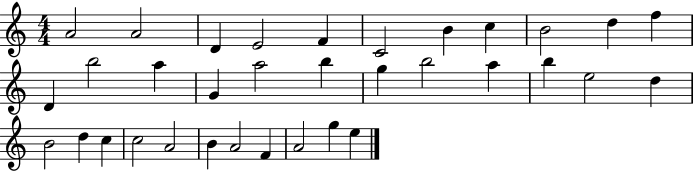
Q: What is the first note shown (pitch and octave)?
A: A4